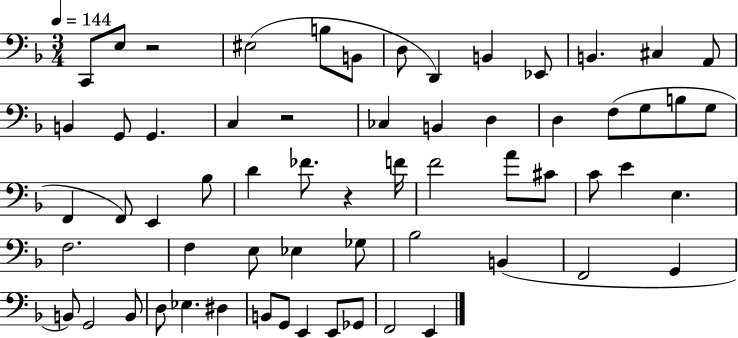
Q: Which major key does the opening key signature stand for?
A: F major